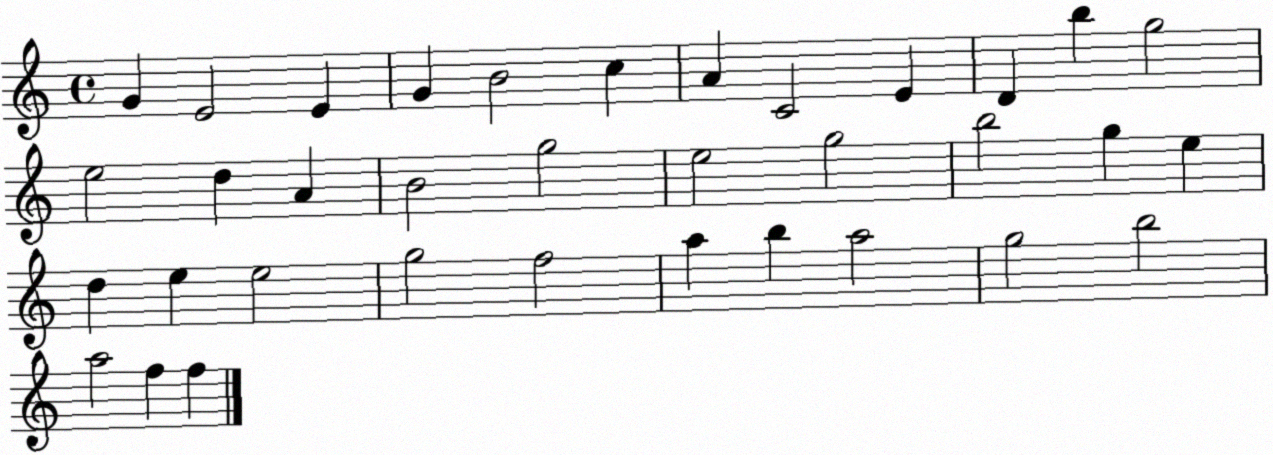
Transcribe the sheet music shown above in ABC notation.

X:1
T:
M:C
L:1/8
K:C
G2 E4 E2 | G2 B4 c2 | A2 C4 E2 | D2 b2 g4 |
e4 d2 A2 | B4 g4 | e4 g4 | b4 g2 e2 |
d2 e2 e4 | g4 f4 | a2 b2 a4 | g4 b4 |
a4 f2 f2 |]